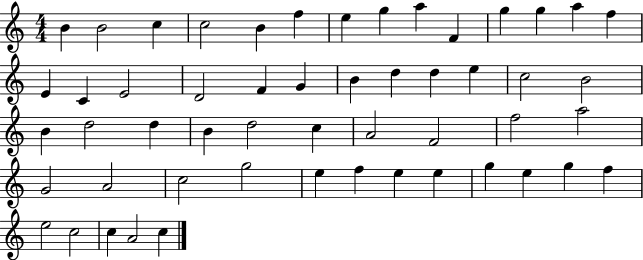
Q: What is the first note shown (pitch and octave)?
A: B4